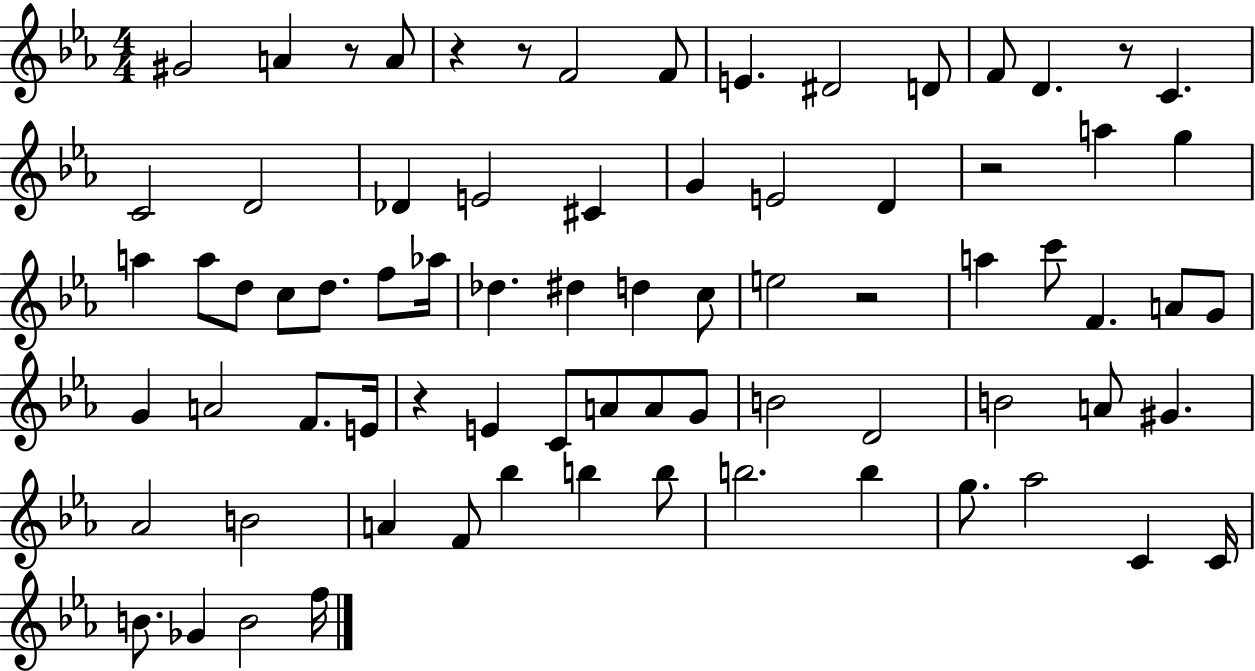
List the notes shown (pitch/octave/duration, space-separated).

G#4/h A4/q R/e A4/e R/q R/e F4/h F4/e E4/q. D#4/h D4/e F4/e D4/q. R/e C4/q. C4/h D4/h Db4/q E4/h C#4/q G4/q E4/h D4/q R/h A5/q G5/q A5/q A5/e D5/e C5/e D5/e. F5/e Ab5/s Db5/q. D#5/q D5/q C5/e E5/h R/h A5/q C6/e F4/q. A4/e G4/e G4/q A4/h F4/e. E4/s R/q E4/q C4/e A4/e A4/e G4/e B4/h D4/h B4/h A4/e G#4/q. Ab4/h B4/h A4/q F4/e Bb5/q B5/q B5/e B5/h. B5/q G5/e. Ab5/h C4/q C4/s B4/e. Gb4/q B4/h F5/s